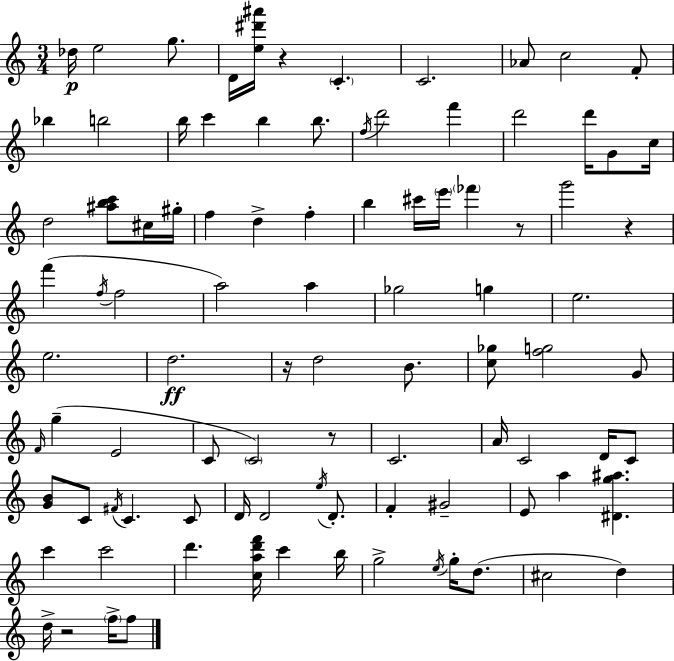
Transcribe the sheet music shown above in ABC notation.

X:1
T:
M:3/4
L:1/8
K:C
!p!_d/2 e4 g3/2 | D/2 [e^d'^a']/2 z2 .C3 | C6 | _A c4 .F |
_b2 =b4 | b/2 c'2 b2 b3/2 | {/f/2} d'4 f'2 | d'4 d'/2 G c/2 |
d4 [^abc'] ^c/2 .^g/2 | f2 !accent!d2 .f2 | b2 ^c'/2 e'/2 _f'2 z | g'4 z2 |
(f'2 {/f/2} f4 | a4) a2 | _g4 =g2 | e6 |
e6 | !ff!d6 | z/2 d4 B3/2 | [c_g] [f=g]4 =G |
{F/2} (!tenuto!g2 E4 | C C4) z | C6 | A/2 C4 D/2 C |
[GB] C {/^F/2} C3 C | D/2 D4 {/e/2} .D3/2 | .F2 !tenuto!^G4 | E a2 [^Dg^a]3 |
c'2 c'4 | d'3 [cad'f']/2 c'2 b/2 | !accent!g4 {/e/2} .g/2 (d3/2 | ^c4 d2) |
!accent!d/2 z4 !accent!f/2 f |]